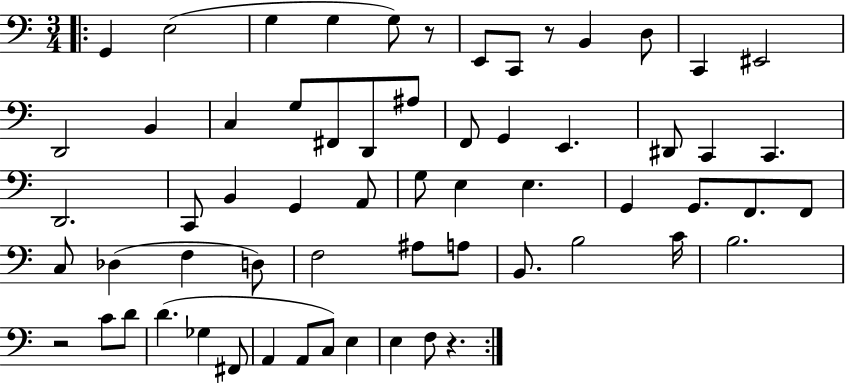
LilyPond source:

{
  \clef bass
  \numericTimeSignature
  \time 3/4
  \key c \major
  \repeat volta 2 { \bar ".|:" g,4 e2( | g4 g4 g8) r8 | e,8 c,8 r8 b,4 d8 | c,4 eis,2 | \break d,2 b,4 | c4 g8 fis,8 d,8 ais8 | f,8 g,4 e,4. | dis,8 c,4 c,4. | \break d,2. | c,8 b,4 g,4 a,8 | g8 e4 e4. | g,4 g,8. f,8. f,8 | \break c8 des4( f4 d8) | f2 ais8 a8 | b,8. b2 c'16 | b2. | \break r2 c'8 d'8 | d'4.( ges4 fis,8 | a,4 a,8 c8) e4 | e4 f8 r4. | \break }
}